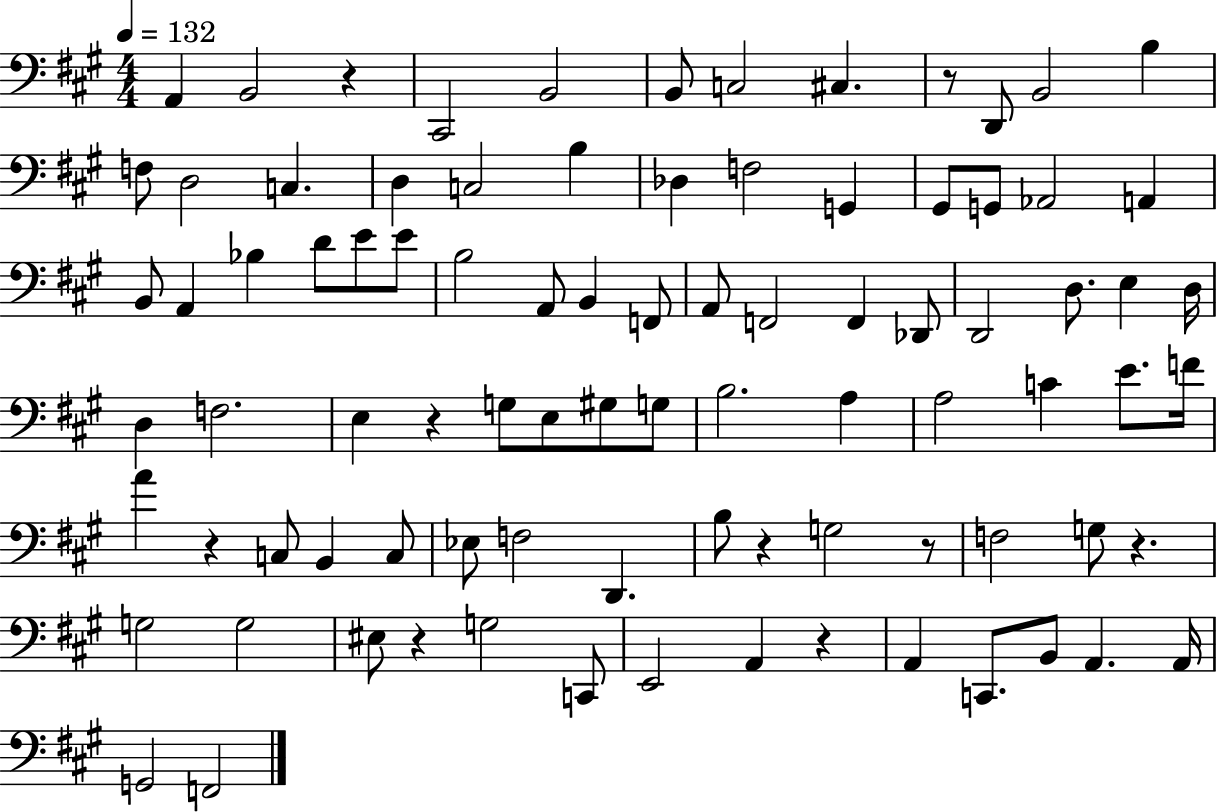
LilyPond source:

{
  \clef bass
  \numericTimeSignature
  \time 4/4
  \key a \major
  \tempo 4 = 132
  a,4 b,2 r4 | cis,2 b,2 | b,8 c2 cis4. | r8 d,8 b,2 b4 | \break f8 d2 c4. | d4 c2 b4 | des4 f2 g,4 | gis,8 g,8 aes,2 a,4 | \break b,8 a,4 bes4 d'8 e'8 e'8 | b2 a,8 b,4 f,8 | a,8 f,2 f,4 des,8 | d,2 d8. e4 d16 | \break d4 f2. | e4 r4 g8 e8 gis8 g8 | b2. a4 | a2 c'4 e'8. f'16 | \break a'4 r4 c8 b,4 c8 | ees8 f2 d,4. | b8 r4 g2 r8 | f2 g8 r4. | \break g2 g2 | eis8 r4 g2 c,8 | e,2 a,4 r4 | a,4 c,8. b,8 a,4. a,16 | \break g,2 f,2 | \bar "|."
}